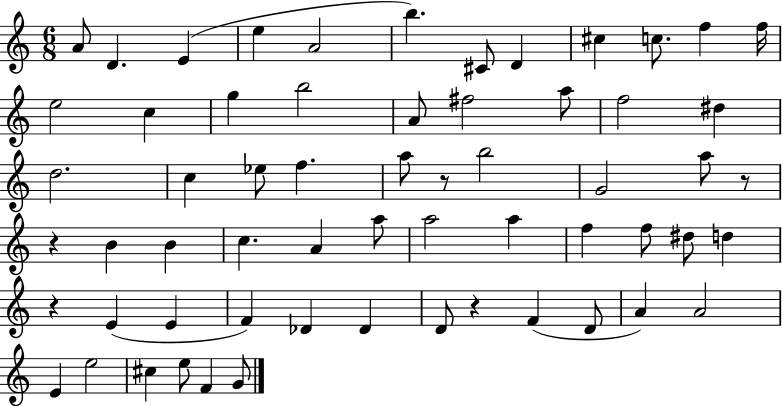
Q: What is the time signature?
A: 6/8